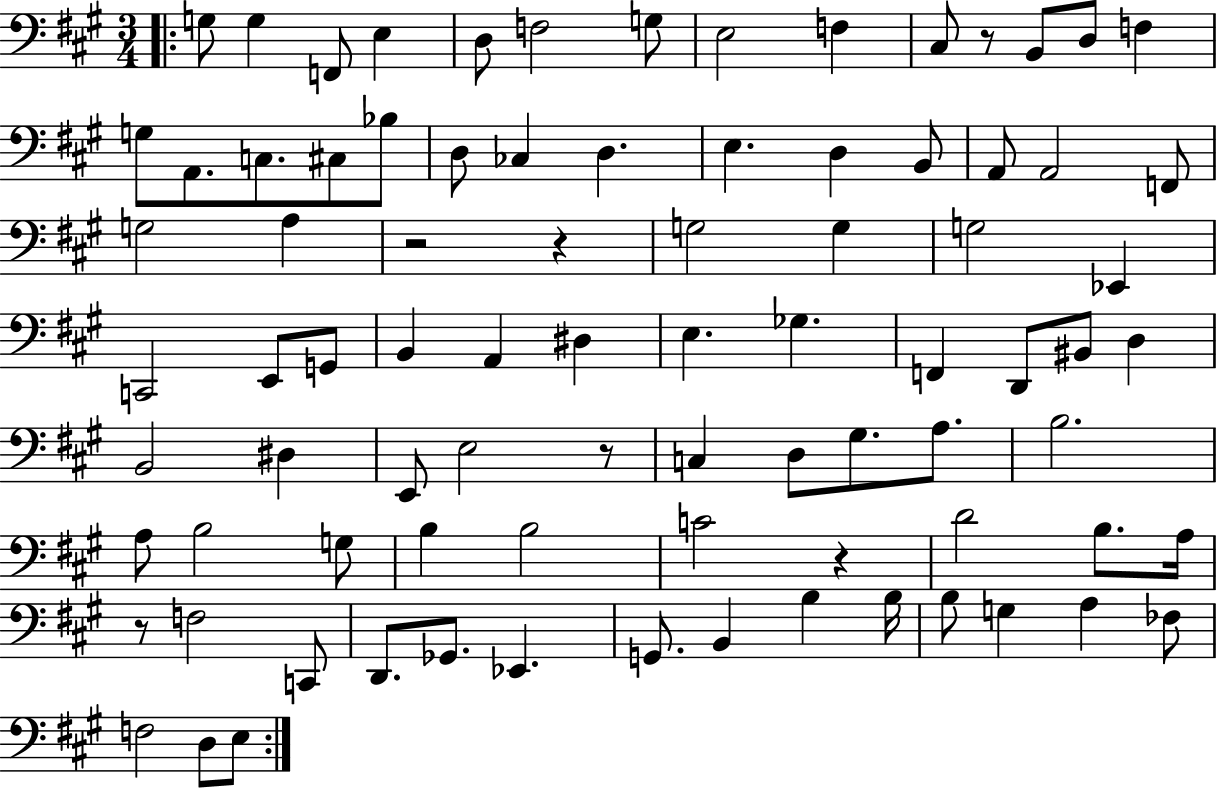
G3/e G3/q F2/e E3/q D3/e F3/h G3/e E3/h F3/q C#3/e R/e B2/e D3/e F3/q G3/e A2/e. C3/e. C#3/e Bb3/e D3/e Cb3/q D3/q. E3/q. D3/q B2/e A2/e A2/h F2/e G3/h A3/q R/h R/q G3/h G3/q G3/h Eb2/q C2/h E2/e G2/e B2/q A2/q D#3/q E3/q. Gb3/q. F2/q D2/e B#2/e D3/q B2/h D#3/q E2/e E3/h R/e C3/q D3/e G#3/e. A3/e. B3/h. A3/e B3/h G3/e B3/q B3/h C4/h R/q D4/h B3/e. A3/s R/e F3/h C2/e D2/e. Gb2/e. Eb2/q. G2/e. B2/q B3/q B3/s B3/e G3/q A3/q Fb3/e F3/h D3/e E3/e